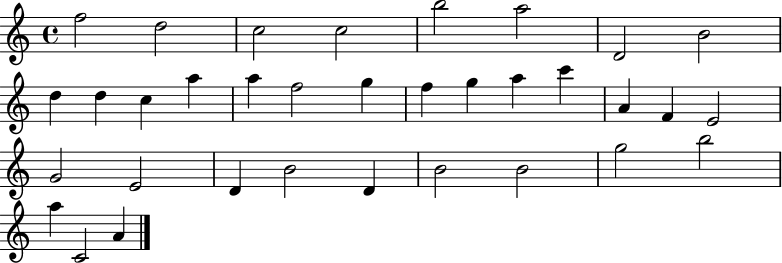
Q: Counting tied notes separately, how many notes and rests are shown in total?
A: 34